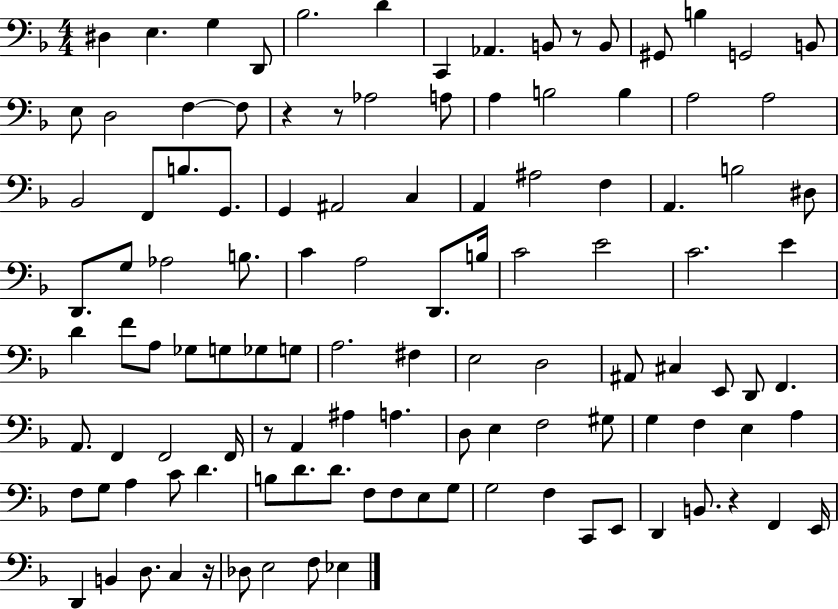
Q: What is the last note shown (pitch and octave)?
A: Eb3